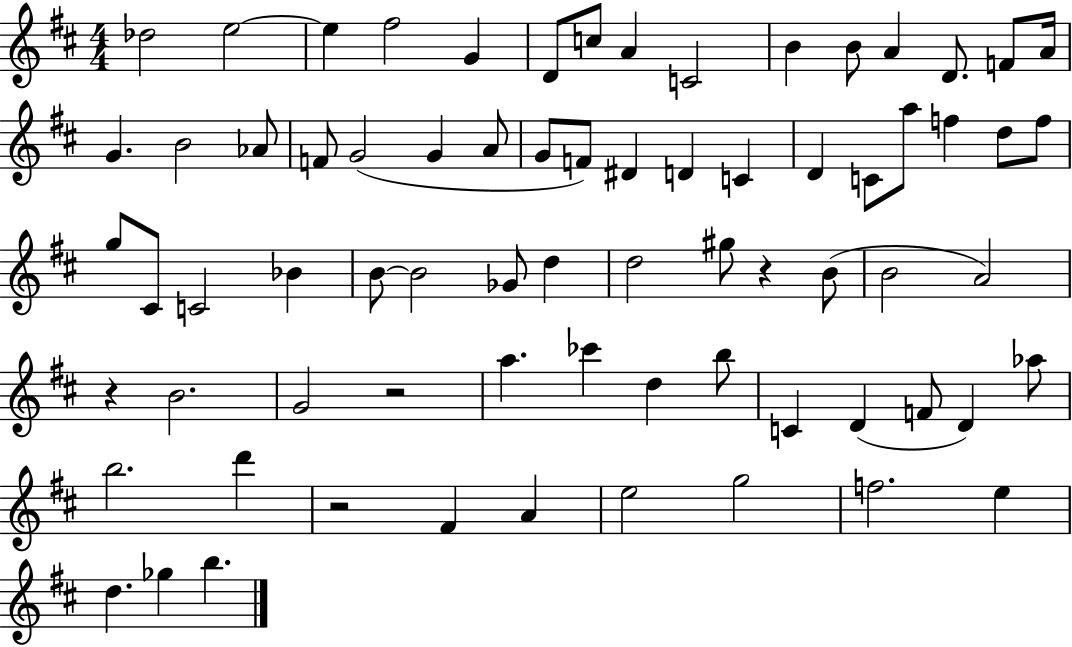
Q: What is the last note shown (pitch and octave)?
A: B5